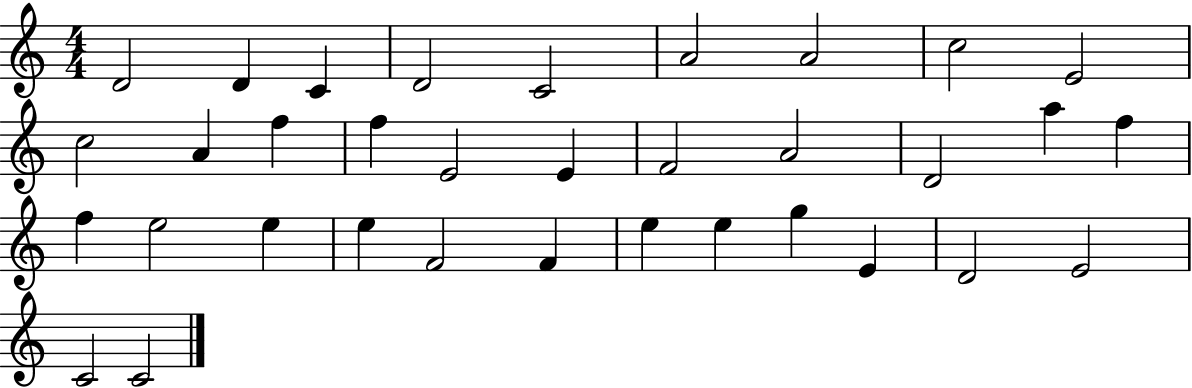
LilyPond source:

{
  \clef treble
  \numericTimeSignature
  \time 4/4
  \key c \major
  d'2 d'4 c'4 | d'2 c'2 | a'2 a'2 | c''2 e'2 | \break c''2 a'4 f''4 | f''4 e'2 e'4 | f'2 a'2 | d'2 a''4 f''4 | \break f''4 e''2 e''4 | e''4 f'2 f'4 | e''4 e''4 g''4 e'4 | d'2 e'2 | \break c'2 c'2 | \bar "|."
}